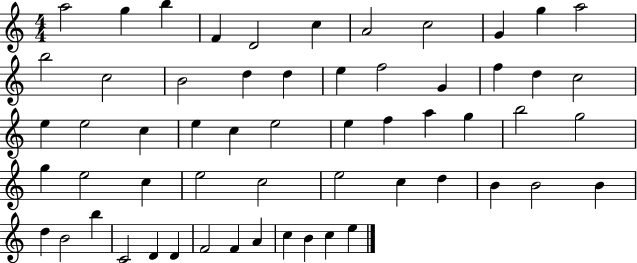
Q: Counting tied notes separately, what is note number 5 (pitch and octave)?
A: D4